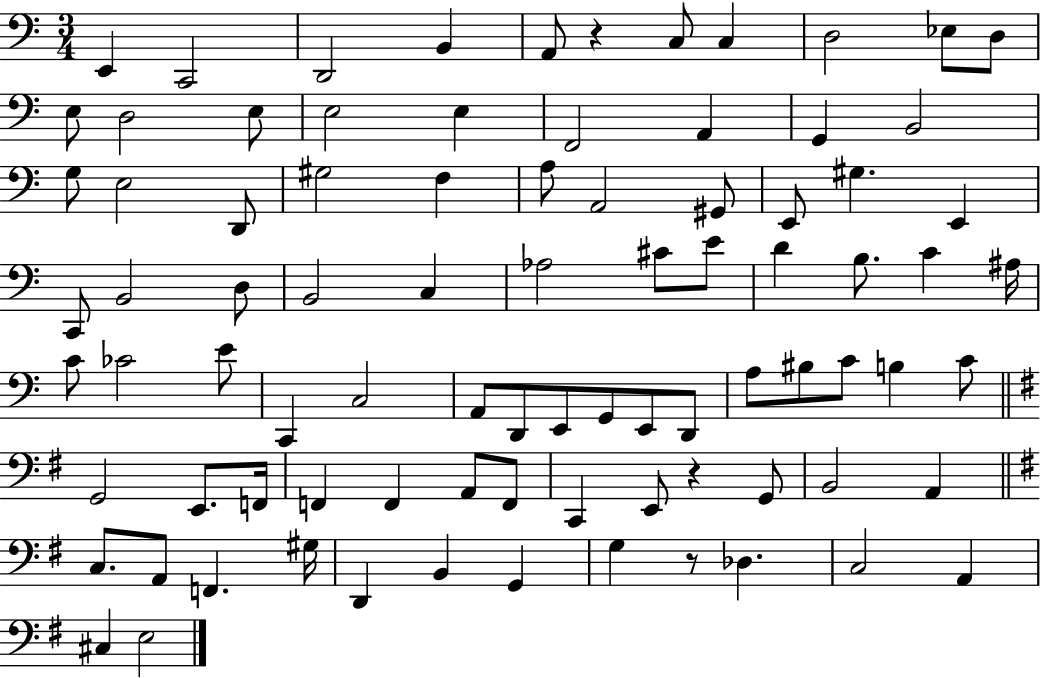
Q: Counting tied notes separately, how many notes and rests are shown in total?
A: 86